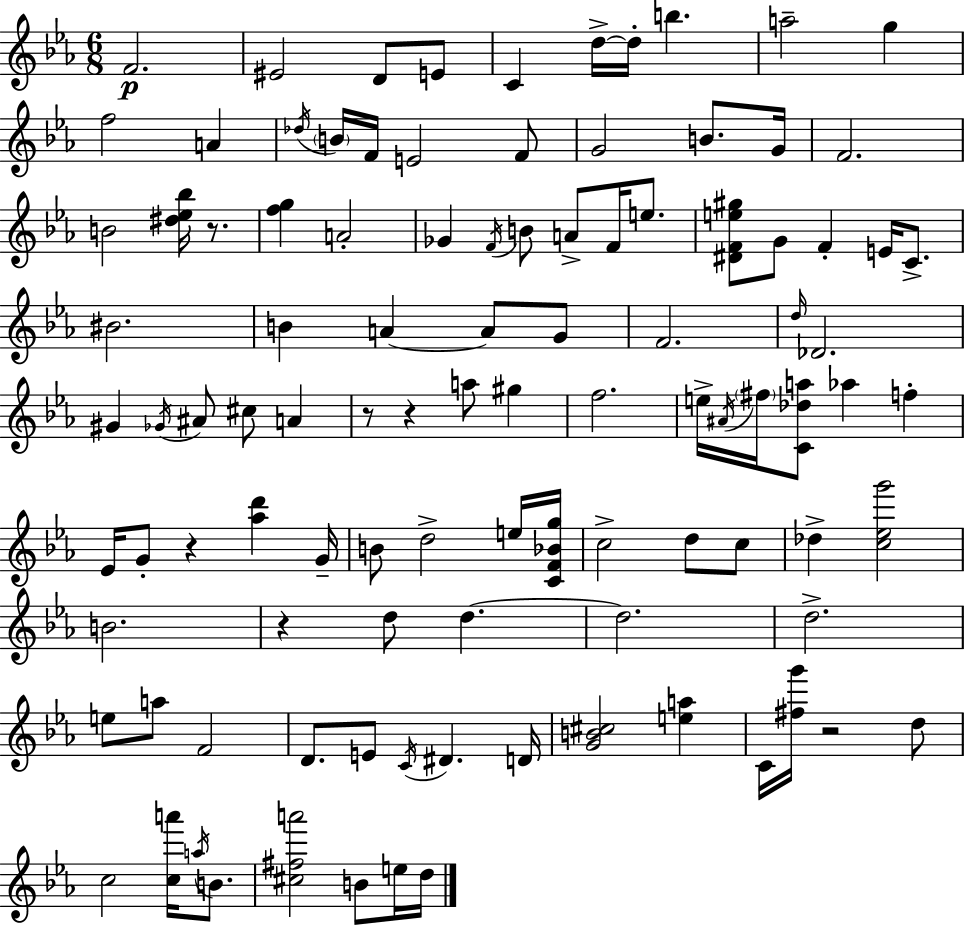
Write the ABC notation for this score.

X:1
T:
M:6/8
L:1/8
K:Cm
!p!F6 | ^E4 D =E | C2 !accent!d/2- .d/2 =b3 | !tenuto!=a4 g2 |
f4 =A2 | {/_d/2} =B/2 F/2 =E4 F | G4 =B3/2 G/2 | F6 |
=B4 [^de_b]/2 z3/2 | [fg]2 .=A4 | _G2 {/F/2} =B !accent!=A F/2 =e3/2 | [^DF=e^g] =G .F2 =E/2 !accent!C3/2 |
^B6 | =B2 =A2- =A G | F6 | {d/2} _D6 |
^G2 {/_G/2} ^A ^c =A2 | z z2 =a ^g2 | f6 | !accent!=e/2 {/^A/2} ^f/2 [C_d=a] _a2 .=f2 |
E/2 .G z2 [ad']2 !tenuto!G/2 | =B !accent!d4 =e/2 [CF_Bg]/2 | !accent!c4 d c | !accent!_d2 [ceg']4 |
=B6 | z2 d d3- | d6 | !accent!d6 |
=e =a F4 | D3/2 =E {/C/2} ^D3 =D/2 | [G=B^c]4 [=e=a]2 | C/2 [^fg']/2 z4 d |
c4 [c=a']/2 {/=a/2} =B3/2 | [^c^f=a']4 =B =e/2 d/2 |]